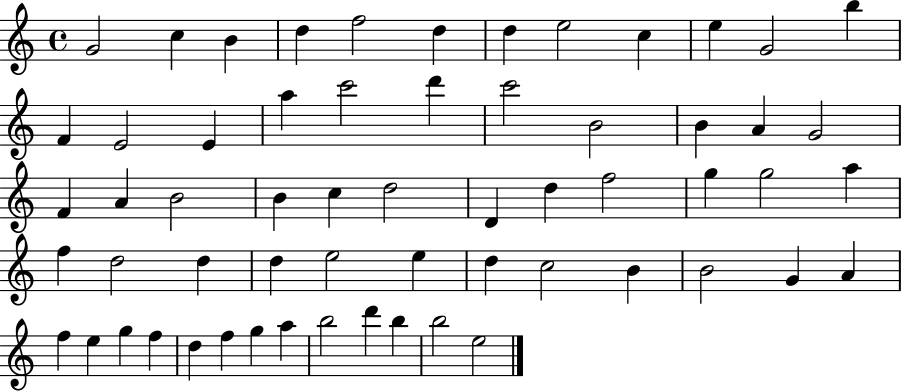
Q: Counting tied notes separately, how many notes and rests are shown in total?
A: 60